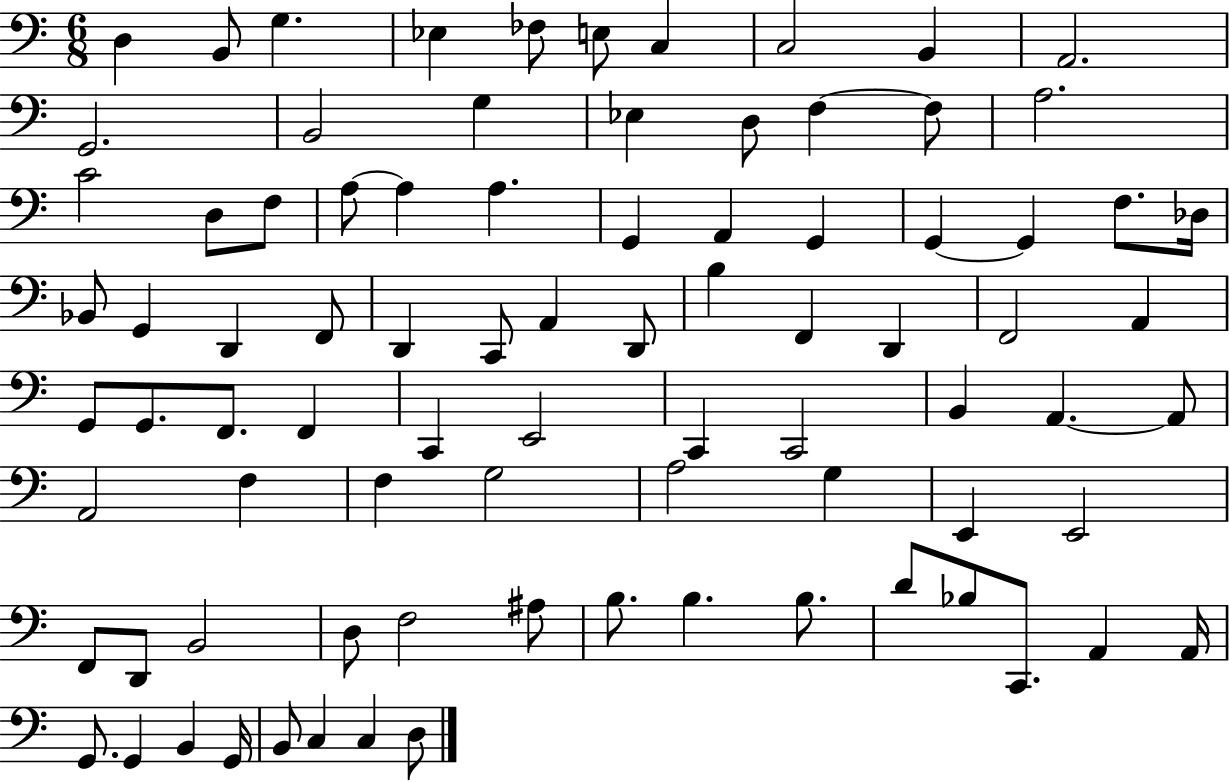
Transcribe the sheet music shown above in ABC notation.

X:1
T:
M:6/8
L:1/8
K:C clef=bass
D,2 B,, G,3 | _E,2 _F, =E, C,2 | C,4 B,,2 | A,,6 |
G,,6 | B,,4 G,2 | _E,2 D, F,2- F, | A,6 |
C4 D, F, | A,- A,2 A,3 | G,,2 A,,2 G,,2 | G,,2- G,,2 F,3/2 _D,/2 |
_B,, G,,2 D,,2 F,, | D,,2 C,, A,,2 D,, | B,2 F,,2 D,,2 | F,,4 A,,2 |
G,, G,,3/2 F,,3/2 F,,2 | C,,2 E,,4 | C,,2 C,,4 | B,,2 A,,3- A,, |
A,,4 F,2 | F,2 G,4 | A,4 G,2 | E,,2 E,,4 |
F,, D,, B,,4 | D, F,4 ^A, | B,3/2 B,3 B,3/2 | D _B, C,,3/2 A,,2 A,,/2 |
G,,3/2 G,,2 B,,2 G,,/2 | B,, C,2 C,2 D, |]